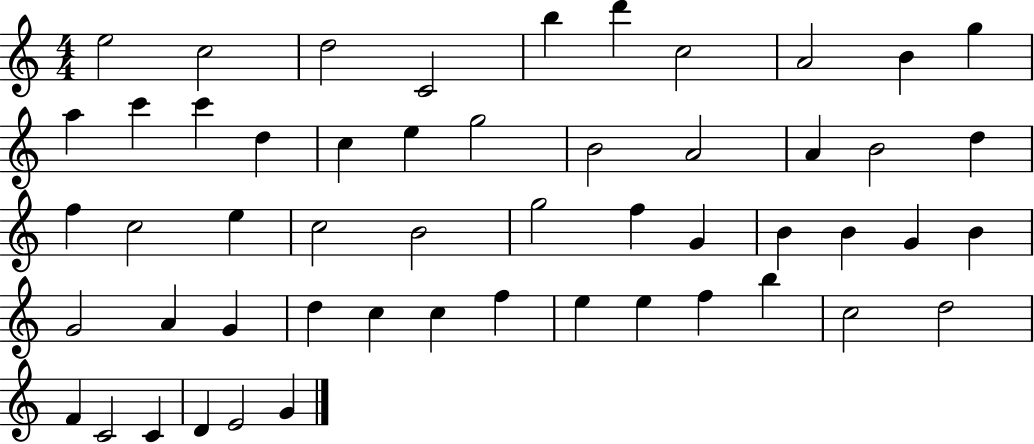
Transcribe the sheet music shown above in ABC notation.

X:1
T:
M:4/4
L:1/8
K:C
e4 c4 | d4 C4 | b2 d'2 c4 | A4 B2 g2 |
a2 c'2 c'2 d2 | c2 e2 g4 | B4 A4 | A2 B4 d2 |
f2 c4 e2 | c4 B4 | g4 f2 G2 | B2 B2 G2 B2 |
G4 A2 G2 | d2 c2 c2 f2 | e2 e2 f2 b2 | c4 d4 |
F2 C4 C2 | D2 E4 G2 |]